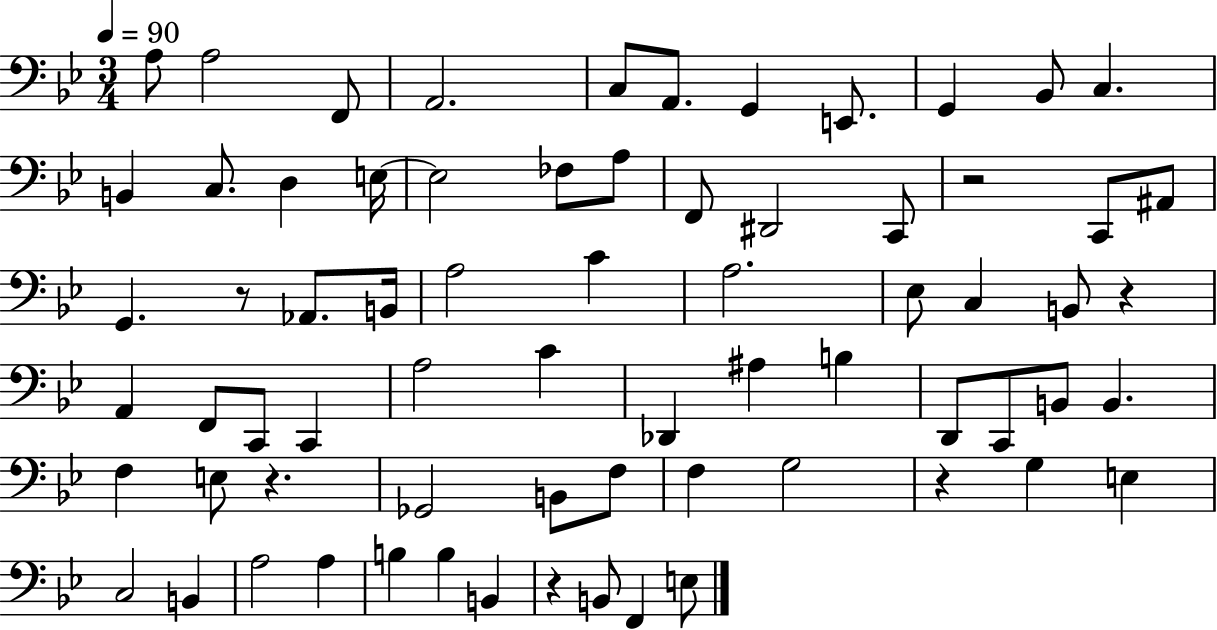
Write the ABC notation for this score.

X:1
T:
M:3/4
L:1/8
Q:1/4=90
K:Bb clef=bass
A, A,4 F,, | A,,6 | C, A,,3/2 G,,2 =E,,3/2 | G,,2 B,, C,3 |
=B,,2 C,3/2 D,2 =E,/2- | =E,4 _F, A, | F,, ^D,,4 C,, | z4 C,, ^A,, |
G,,3 z _A,,3/2 =B,,/2 | A,4 C2 | A,6 | E, C,2 =B,, z2 |
A,,2 F,, C,, C,,2 | A,4 C2 | _D,,2 ^A,2 =B,2 | D,, C,, =B,, =B,,3 |
F,2 =E, z3 | _G,,4 =B,, F, | F,2 G,4 | z2 G,2 =E,2 |
C,4 =B,,2 | A,4 A,2 | =B,2 =B,2 =B,,2 | z2 =B,, F,,2 =E, |]